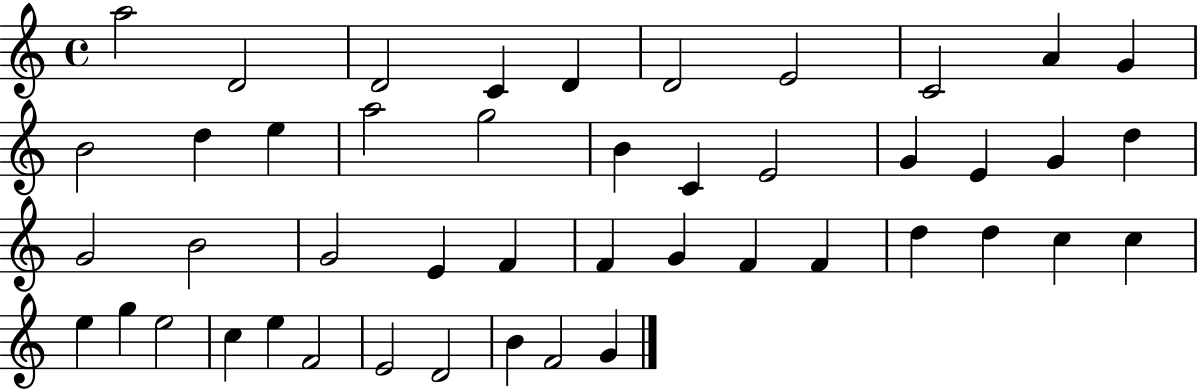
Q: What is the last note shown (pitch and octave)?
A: G4